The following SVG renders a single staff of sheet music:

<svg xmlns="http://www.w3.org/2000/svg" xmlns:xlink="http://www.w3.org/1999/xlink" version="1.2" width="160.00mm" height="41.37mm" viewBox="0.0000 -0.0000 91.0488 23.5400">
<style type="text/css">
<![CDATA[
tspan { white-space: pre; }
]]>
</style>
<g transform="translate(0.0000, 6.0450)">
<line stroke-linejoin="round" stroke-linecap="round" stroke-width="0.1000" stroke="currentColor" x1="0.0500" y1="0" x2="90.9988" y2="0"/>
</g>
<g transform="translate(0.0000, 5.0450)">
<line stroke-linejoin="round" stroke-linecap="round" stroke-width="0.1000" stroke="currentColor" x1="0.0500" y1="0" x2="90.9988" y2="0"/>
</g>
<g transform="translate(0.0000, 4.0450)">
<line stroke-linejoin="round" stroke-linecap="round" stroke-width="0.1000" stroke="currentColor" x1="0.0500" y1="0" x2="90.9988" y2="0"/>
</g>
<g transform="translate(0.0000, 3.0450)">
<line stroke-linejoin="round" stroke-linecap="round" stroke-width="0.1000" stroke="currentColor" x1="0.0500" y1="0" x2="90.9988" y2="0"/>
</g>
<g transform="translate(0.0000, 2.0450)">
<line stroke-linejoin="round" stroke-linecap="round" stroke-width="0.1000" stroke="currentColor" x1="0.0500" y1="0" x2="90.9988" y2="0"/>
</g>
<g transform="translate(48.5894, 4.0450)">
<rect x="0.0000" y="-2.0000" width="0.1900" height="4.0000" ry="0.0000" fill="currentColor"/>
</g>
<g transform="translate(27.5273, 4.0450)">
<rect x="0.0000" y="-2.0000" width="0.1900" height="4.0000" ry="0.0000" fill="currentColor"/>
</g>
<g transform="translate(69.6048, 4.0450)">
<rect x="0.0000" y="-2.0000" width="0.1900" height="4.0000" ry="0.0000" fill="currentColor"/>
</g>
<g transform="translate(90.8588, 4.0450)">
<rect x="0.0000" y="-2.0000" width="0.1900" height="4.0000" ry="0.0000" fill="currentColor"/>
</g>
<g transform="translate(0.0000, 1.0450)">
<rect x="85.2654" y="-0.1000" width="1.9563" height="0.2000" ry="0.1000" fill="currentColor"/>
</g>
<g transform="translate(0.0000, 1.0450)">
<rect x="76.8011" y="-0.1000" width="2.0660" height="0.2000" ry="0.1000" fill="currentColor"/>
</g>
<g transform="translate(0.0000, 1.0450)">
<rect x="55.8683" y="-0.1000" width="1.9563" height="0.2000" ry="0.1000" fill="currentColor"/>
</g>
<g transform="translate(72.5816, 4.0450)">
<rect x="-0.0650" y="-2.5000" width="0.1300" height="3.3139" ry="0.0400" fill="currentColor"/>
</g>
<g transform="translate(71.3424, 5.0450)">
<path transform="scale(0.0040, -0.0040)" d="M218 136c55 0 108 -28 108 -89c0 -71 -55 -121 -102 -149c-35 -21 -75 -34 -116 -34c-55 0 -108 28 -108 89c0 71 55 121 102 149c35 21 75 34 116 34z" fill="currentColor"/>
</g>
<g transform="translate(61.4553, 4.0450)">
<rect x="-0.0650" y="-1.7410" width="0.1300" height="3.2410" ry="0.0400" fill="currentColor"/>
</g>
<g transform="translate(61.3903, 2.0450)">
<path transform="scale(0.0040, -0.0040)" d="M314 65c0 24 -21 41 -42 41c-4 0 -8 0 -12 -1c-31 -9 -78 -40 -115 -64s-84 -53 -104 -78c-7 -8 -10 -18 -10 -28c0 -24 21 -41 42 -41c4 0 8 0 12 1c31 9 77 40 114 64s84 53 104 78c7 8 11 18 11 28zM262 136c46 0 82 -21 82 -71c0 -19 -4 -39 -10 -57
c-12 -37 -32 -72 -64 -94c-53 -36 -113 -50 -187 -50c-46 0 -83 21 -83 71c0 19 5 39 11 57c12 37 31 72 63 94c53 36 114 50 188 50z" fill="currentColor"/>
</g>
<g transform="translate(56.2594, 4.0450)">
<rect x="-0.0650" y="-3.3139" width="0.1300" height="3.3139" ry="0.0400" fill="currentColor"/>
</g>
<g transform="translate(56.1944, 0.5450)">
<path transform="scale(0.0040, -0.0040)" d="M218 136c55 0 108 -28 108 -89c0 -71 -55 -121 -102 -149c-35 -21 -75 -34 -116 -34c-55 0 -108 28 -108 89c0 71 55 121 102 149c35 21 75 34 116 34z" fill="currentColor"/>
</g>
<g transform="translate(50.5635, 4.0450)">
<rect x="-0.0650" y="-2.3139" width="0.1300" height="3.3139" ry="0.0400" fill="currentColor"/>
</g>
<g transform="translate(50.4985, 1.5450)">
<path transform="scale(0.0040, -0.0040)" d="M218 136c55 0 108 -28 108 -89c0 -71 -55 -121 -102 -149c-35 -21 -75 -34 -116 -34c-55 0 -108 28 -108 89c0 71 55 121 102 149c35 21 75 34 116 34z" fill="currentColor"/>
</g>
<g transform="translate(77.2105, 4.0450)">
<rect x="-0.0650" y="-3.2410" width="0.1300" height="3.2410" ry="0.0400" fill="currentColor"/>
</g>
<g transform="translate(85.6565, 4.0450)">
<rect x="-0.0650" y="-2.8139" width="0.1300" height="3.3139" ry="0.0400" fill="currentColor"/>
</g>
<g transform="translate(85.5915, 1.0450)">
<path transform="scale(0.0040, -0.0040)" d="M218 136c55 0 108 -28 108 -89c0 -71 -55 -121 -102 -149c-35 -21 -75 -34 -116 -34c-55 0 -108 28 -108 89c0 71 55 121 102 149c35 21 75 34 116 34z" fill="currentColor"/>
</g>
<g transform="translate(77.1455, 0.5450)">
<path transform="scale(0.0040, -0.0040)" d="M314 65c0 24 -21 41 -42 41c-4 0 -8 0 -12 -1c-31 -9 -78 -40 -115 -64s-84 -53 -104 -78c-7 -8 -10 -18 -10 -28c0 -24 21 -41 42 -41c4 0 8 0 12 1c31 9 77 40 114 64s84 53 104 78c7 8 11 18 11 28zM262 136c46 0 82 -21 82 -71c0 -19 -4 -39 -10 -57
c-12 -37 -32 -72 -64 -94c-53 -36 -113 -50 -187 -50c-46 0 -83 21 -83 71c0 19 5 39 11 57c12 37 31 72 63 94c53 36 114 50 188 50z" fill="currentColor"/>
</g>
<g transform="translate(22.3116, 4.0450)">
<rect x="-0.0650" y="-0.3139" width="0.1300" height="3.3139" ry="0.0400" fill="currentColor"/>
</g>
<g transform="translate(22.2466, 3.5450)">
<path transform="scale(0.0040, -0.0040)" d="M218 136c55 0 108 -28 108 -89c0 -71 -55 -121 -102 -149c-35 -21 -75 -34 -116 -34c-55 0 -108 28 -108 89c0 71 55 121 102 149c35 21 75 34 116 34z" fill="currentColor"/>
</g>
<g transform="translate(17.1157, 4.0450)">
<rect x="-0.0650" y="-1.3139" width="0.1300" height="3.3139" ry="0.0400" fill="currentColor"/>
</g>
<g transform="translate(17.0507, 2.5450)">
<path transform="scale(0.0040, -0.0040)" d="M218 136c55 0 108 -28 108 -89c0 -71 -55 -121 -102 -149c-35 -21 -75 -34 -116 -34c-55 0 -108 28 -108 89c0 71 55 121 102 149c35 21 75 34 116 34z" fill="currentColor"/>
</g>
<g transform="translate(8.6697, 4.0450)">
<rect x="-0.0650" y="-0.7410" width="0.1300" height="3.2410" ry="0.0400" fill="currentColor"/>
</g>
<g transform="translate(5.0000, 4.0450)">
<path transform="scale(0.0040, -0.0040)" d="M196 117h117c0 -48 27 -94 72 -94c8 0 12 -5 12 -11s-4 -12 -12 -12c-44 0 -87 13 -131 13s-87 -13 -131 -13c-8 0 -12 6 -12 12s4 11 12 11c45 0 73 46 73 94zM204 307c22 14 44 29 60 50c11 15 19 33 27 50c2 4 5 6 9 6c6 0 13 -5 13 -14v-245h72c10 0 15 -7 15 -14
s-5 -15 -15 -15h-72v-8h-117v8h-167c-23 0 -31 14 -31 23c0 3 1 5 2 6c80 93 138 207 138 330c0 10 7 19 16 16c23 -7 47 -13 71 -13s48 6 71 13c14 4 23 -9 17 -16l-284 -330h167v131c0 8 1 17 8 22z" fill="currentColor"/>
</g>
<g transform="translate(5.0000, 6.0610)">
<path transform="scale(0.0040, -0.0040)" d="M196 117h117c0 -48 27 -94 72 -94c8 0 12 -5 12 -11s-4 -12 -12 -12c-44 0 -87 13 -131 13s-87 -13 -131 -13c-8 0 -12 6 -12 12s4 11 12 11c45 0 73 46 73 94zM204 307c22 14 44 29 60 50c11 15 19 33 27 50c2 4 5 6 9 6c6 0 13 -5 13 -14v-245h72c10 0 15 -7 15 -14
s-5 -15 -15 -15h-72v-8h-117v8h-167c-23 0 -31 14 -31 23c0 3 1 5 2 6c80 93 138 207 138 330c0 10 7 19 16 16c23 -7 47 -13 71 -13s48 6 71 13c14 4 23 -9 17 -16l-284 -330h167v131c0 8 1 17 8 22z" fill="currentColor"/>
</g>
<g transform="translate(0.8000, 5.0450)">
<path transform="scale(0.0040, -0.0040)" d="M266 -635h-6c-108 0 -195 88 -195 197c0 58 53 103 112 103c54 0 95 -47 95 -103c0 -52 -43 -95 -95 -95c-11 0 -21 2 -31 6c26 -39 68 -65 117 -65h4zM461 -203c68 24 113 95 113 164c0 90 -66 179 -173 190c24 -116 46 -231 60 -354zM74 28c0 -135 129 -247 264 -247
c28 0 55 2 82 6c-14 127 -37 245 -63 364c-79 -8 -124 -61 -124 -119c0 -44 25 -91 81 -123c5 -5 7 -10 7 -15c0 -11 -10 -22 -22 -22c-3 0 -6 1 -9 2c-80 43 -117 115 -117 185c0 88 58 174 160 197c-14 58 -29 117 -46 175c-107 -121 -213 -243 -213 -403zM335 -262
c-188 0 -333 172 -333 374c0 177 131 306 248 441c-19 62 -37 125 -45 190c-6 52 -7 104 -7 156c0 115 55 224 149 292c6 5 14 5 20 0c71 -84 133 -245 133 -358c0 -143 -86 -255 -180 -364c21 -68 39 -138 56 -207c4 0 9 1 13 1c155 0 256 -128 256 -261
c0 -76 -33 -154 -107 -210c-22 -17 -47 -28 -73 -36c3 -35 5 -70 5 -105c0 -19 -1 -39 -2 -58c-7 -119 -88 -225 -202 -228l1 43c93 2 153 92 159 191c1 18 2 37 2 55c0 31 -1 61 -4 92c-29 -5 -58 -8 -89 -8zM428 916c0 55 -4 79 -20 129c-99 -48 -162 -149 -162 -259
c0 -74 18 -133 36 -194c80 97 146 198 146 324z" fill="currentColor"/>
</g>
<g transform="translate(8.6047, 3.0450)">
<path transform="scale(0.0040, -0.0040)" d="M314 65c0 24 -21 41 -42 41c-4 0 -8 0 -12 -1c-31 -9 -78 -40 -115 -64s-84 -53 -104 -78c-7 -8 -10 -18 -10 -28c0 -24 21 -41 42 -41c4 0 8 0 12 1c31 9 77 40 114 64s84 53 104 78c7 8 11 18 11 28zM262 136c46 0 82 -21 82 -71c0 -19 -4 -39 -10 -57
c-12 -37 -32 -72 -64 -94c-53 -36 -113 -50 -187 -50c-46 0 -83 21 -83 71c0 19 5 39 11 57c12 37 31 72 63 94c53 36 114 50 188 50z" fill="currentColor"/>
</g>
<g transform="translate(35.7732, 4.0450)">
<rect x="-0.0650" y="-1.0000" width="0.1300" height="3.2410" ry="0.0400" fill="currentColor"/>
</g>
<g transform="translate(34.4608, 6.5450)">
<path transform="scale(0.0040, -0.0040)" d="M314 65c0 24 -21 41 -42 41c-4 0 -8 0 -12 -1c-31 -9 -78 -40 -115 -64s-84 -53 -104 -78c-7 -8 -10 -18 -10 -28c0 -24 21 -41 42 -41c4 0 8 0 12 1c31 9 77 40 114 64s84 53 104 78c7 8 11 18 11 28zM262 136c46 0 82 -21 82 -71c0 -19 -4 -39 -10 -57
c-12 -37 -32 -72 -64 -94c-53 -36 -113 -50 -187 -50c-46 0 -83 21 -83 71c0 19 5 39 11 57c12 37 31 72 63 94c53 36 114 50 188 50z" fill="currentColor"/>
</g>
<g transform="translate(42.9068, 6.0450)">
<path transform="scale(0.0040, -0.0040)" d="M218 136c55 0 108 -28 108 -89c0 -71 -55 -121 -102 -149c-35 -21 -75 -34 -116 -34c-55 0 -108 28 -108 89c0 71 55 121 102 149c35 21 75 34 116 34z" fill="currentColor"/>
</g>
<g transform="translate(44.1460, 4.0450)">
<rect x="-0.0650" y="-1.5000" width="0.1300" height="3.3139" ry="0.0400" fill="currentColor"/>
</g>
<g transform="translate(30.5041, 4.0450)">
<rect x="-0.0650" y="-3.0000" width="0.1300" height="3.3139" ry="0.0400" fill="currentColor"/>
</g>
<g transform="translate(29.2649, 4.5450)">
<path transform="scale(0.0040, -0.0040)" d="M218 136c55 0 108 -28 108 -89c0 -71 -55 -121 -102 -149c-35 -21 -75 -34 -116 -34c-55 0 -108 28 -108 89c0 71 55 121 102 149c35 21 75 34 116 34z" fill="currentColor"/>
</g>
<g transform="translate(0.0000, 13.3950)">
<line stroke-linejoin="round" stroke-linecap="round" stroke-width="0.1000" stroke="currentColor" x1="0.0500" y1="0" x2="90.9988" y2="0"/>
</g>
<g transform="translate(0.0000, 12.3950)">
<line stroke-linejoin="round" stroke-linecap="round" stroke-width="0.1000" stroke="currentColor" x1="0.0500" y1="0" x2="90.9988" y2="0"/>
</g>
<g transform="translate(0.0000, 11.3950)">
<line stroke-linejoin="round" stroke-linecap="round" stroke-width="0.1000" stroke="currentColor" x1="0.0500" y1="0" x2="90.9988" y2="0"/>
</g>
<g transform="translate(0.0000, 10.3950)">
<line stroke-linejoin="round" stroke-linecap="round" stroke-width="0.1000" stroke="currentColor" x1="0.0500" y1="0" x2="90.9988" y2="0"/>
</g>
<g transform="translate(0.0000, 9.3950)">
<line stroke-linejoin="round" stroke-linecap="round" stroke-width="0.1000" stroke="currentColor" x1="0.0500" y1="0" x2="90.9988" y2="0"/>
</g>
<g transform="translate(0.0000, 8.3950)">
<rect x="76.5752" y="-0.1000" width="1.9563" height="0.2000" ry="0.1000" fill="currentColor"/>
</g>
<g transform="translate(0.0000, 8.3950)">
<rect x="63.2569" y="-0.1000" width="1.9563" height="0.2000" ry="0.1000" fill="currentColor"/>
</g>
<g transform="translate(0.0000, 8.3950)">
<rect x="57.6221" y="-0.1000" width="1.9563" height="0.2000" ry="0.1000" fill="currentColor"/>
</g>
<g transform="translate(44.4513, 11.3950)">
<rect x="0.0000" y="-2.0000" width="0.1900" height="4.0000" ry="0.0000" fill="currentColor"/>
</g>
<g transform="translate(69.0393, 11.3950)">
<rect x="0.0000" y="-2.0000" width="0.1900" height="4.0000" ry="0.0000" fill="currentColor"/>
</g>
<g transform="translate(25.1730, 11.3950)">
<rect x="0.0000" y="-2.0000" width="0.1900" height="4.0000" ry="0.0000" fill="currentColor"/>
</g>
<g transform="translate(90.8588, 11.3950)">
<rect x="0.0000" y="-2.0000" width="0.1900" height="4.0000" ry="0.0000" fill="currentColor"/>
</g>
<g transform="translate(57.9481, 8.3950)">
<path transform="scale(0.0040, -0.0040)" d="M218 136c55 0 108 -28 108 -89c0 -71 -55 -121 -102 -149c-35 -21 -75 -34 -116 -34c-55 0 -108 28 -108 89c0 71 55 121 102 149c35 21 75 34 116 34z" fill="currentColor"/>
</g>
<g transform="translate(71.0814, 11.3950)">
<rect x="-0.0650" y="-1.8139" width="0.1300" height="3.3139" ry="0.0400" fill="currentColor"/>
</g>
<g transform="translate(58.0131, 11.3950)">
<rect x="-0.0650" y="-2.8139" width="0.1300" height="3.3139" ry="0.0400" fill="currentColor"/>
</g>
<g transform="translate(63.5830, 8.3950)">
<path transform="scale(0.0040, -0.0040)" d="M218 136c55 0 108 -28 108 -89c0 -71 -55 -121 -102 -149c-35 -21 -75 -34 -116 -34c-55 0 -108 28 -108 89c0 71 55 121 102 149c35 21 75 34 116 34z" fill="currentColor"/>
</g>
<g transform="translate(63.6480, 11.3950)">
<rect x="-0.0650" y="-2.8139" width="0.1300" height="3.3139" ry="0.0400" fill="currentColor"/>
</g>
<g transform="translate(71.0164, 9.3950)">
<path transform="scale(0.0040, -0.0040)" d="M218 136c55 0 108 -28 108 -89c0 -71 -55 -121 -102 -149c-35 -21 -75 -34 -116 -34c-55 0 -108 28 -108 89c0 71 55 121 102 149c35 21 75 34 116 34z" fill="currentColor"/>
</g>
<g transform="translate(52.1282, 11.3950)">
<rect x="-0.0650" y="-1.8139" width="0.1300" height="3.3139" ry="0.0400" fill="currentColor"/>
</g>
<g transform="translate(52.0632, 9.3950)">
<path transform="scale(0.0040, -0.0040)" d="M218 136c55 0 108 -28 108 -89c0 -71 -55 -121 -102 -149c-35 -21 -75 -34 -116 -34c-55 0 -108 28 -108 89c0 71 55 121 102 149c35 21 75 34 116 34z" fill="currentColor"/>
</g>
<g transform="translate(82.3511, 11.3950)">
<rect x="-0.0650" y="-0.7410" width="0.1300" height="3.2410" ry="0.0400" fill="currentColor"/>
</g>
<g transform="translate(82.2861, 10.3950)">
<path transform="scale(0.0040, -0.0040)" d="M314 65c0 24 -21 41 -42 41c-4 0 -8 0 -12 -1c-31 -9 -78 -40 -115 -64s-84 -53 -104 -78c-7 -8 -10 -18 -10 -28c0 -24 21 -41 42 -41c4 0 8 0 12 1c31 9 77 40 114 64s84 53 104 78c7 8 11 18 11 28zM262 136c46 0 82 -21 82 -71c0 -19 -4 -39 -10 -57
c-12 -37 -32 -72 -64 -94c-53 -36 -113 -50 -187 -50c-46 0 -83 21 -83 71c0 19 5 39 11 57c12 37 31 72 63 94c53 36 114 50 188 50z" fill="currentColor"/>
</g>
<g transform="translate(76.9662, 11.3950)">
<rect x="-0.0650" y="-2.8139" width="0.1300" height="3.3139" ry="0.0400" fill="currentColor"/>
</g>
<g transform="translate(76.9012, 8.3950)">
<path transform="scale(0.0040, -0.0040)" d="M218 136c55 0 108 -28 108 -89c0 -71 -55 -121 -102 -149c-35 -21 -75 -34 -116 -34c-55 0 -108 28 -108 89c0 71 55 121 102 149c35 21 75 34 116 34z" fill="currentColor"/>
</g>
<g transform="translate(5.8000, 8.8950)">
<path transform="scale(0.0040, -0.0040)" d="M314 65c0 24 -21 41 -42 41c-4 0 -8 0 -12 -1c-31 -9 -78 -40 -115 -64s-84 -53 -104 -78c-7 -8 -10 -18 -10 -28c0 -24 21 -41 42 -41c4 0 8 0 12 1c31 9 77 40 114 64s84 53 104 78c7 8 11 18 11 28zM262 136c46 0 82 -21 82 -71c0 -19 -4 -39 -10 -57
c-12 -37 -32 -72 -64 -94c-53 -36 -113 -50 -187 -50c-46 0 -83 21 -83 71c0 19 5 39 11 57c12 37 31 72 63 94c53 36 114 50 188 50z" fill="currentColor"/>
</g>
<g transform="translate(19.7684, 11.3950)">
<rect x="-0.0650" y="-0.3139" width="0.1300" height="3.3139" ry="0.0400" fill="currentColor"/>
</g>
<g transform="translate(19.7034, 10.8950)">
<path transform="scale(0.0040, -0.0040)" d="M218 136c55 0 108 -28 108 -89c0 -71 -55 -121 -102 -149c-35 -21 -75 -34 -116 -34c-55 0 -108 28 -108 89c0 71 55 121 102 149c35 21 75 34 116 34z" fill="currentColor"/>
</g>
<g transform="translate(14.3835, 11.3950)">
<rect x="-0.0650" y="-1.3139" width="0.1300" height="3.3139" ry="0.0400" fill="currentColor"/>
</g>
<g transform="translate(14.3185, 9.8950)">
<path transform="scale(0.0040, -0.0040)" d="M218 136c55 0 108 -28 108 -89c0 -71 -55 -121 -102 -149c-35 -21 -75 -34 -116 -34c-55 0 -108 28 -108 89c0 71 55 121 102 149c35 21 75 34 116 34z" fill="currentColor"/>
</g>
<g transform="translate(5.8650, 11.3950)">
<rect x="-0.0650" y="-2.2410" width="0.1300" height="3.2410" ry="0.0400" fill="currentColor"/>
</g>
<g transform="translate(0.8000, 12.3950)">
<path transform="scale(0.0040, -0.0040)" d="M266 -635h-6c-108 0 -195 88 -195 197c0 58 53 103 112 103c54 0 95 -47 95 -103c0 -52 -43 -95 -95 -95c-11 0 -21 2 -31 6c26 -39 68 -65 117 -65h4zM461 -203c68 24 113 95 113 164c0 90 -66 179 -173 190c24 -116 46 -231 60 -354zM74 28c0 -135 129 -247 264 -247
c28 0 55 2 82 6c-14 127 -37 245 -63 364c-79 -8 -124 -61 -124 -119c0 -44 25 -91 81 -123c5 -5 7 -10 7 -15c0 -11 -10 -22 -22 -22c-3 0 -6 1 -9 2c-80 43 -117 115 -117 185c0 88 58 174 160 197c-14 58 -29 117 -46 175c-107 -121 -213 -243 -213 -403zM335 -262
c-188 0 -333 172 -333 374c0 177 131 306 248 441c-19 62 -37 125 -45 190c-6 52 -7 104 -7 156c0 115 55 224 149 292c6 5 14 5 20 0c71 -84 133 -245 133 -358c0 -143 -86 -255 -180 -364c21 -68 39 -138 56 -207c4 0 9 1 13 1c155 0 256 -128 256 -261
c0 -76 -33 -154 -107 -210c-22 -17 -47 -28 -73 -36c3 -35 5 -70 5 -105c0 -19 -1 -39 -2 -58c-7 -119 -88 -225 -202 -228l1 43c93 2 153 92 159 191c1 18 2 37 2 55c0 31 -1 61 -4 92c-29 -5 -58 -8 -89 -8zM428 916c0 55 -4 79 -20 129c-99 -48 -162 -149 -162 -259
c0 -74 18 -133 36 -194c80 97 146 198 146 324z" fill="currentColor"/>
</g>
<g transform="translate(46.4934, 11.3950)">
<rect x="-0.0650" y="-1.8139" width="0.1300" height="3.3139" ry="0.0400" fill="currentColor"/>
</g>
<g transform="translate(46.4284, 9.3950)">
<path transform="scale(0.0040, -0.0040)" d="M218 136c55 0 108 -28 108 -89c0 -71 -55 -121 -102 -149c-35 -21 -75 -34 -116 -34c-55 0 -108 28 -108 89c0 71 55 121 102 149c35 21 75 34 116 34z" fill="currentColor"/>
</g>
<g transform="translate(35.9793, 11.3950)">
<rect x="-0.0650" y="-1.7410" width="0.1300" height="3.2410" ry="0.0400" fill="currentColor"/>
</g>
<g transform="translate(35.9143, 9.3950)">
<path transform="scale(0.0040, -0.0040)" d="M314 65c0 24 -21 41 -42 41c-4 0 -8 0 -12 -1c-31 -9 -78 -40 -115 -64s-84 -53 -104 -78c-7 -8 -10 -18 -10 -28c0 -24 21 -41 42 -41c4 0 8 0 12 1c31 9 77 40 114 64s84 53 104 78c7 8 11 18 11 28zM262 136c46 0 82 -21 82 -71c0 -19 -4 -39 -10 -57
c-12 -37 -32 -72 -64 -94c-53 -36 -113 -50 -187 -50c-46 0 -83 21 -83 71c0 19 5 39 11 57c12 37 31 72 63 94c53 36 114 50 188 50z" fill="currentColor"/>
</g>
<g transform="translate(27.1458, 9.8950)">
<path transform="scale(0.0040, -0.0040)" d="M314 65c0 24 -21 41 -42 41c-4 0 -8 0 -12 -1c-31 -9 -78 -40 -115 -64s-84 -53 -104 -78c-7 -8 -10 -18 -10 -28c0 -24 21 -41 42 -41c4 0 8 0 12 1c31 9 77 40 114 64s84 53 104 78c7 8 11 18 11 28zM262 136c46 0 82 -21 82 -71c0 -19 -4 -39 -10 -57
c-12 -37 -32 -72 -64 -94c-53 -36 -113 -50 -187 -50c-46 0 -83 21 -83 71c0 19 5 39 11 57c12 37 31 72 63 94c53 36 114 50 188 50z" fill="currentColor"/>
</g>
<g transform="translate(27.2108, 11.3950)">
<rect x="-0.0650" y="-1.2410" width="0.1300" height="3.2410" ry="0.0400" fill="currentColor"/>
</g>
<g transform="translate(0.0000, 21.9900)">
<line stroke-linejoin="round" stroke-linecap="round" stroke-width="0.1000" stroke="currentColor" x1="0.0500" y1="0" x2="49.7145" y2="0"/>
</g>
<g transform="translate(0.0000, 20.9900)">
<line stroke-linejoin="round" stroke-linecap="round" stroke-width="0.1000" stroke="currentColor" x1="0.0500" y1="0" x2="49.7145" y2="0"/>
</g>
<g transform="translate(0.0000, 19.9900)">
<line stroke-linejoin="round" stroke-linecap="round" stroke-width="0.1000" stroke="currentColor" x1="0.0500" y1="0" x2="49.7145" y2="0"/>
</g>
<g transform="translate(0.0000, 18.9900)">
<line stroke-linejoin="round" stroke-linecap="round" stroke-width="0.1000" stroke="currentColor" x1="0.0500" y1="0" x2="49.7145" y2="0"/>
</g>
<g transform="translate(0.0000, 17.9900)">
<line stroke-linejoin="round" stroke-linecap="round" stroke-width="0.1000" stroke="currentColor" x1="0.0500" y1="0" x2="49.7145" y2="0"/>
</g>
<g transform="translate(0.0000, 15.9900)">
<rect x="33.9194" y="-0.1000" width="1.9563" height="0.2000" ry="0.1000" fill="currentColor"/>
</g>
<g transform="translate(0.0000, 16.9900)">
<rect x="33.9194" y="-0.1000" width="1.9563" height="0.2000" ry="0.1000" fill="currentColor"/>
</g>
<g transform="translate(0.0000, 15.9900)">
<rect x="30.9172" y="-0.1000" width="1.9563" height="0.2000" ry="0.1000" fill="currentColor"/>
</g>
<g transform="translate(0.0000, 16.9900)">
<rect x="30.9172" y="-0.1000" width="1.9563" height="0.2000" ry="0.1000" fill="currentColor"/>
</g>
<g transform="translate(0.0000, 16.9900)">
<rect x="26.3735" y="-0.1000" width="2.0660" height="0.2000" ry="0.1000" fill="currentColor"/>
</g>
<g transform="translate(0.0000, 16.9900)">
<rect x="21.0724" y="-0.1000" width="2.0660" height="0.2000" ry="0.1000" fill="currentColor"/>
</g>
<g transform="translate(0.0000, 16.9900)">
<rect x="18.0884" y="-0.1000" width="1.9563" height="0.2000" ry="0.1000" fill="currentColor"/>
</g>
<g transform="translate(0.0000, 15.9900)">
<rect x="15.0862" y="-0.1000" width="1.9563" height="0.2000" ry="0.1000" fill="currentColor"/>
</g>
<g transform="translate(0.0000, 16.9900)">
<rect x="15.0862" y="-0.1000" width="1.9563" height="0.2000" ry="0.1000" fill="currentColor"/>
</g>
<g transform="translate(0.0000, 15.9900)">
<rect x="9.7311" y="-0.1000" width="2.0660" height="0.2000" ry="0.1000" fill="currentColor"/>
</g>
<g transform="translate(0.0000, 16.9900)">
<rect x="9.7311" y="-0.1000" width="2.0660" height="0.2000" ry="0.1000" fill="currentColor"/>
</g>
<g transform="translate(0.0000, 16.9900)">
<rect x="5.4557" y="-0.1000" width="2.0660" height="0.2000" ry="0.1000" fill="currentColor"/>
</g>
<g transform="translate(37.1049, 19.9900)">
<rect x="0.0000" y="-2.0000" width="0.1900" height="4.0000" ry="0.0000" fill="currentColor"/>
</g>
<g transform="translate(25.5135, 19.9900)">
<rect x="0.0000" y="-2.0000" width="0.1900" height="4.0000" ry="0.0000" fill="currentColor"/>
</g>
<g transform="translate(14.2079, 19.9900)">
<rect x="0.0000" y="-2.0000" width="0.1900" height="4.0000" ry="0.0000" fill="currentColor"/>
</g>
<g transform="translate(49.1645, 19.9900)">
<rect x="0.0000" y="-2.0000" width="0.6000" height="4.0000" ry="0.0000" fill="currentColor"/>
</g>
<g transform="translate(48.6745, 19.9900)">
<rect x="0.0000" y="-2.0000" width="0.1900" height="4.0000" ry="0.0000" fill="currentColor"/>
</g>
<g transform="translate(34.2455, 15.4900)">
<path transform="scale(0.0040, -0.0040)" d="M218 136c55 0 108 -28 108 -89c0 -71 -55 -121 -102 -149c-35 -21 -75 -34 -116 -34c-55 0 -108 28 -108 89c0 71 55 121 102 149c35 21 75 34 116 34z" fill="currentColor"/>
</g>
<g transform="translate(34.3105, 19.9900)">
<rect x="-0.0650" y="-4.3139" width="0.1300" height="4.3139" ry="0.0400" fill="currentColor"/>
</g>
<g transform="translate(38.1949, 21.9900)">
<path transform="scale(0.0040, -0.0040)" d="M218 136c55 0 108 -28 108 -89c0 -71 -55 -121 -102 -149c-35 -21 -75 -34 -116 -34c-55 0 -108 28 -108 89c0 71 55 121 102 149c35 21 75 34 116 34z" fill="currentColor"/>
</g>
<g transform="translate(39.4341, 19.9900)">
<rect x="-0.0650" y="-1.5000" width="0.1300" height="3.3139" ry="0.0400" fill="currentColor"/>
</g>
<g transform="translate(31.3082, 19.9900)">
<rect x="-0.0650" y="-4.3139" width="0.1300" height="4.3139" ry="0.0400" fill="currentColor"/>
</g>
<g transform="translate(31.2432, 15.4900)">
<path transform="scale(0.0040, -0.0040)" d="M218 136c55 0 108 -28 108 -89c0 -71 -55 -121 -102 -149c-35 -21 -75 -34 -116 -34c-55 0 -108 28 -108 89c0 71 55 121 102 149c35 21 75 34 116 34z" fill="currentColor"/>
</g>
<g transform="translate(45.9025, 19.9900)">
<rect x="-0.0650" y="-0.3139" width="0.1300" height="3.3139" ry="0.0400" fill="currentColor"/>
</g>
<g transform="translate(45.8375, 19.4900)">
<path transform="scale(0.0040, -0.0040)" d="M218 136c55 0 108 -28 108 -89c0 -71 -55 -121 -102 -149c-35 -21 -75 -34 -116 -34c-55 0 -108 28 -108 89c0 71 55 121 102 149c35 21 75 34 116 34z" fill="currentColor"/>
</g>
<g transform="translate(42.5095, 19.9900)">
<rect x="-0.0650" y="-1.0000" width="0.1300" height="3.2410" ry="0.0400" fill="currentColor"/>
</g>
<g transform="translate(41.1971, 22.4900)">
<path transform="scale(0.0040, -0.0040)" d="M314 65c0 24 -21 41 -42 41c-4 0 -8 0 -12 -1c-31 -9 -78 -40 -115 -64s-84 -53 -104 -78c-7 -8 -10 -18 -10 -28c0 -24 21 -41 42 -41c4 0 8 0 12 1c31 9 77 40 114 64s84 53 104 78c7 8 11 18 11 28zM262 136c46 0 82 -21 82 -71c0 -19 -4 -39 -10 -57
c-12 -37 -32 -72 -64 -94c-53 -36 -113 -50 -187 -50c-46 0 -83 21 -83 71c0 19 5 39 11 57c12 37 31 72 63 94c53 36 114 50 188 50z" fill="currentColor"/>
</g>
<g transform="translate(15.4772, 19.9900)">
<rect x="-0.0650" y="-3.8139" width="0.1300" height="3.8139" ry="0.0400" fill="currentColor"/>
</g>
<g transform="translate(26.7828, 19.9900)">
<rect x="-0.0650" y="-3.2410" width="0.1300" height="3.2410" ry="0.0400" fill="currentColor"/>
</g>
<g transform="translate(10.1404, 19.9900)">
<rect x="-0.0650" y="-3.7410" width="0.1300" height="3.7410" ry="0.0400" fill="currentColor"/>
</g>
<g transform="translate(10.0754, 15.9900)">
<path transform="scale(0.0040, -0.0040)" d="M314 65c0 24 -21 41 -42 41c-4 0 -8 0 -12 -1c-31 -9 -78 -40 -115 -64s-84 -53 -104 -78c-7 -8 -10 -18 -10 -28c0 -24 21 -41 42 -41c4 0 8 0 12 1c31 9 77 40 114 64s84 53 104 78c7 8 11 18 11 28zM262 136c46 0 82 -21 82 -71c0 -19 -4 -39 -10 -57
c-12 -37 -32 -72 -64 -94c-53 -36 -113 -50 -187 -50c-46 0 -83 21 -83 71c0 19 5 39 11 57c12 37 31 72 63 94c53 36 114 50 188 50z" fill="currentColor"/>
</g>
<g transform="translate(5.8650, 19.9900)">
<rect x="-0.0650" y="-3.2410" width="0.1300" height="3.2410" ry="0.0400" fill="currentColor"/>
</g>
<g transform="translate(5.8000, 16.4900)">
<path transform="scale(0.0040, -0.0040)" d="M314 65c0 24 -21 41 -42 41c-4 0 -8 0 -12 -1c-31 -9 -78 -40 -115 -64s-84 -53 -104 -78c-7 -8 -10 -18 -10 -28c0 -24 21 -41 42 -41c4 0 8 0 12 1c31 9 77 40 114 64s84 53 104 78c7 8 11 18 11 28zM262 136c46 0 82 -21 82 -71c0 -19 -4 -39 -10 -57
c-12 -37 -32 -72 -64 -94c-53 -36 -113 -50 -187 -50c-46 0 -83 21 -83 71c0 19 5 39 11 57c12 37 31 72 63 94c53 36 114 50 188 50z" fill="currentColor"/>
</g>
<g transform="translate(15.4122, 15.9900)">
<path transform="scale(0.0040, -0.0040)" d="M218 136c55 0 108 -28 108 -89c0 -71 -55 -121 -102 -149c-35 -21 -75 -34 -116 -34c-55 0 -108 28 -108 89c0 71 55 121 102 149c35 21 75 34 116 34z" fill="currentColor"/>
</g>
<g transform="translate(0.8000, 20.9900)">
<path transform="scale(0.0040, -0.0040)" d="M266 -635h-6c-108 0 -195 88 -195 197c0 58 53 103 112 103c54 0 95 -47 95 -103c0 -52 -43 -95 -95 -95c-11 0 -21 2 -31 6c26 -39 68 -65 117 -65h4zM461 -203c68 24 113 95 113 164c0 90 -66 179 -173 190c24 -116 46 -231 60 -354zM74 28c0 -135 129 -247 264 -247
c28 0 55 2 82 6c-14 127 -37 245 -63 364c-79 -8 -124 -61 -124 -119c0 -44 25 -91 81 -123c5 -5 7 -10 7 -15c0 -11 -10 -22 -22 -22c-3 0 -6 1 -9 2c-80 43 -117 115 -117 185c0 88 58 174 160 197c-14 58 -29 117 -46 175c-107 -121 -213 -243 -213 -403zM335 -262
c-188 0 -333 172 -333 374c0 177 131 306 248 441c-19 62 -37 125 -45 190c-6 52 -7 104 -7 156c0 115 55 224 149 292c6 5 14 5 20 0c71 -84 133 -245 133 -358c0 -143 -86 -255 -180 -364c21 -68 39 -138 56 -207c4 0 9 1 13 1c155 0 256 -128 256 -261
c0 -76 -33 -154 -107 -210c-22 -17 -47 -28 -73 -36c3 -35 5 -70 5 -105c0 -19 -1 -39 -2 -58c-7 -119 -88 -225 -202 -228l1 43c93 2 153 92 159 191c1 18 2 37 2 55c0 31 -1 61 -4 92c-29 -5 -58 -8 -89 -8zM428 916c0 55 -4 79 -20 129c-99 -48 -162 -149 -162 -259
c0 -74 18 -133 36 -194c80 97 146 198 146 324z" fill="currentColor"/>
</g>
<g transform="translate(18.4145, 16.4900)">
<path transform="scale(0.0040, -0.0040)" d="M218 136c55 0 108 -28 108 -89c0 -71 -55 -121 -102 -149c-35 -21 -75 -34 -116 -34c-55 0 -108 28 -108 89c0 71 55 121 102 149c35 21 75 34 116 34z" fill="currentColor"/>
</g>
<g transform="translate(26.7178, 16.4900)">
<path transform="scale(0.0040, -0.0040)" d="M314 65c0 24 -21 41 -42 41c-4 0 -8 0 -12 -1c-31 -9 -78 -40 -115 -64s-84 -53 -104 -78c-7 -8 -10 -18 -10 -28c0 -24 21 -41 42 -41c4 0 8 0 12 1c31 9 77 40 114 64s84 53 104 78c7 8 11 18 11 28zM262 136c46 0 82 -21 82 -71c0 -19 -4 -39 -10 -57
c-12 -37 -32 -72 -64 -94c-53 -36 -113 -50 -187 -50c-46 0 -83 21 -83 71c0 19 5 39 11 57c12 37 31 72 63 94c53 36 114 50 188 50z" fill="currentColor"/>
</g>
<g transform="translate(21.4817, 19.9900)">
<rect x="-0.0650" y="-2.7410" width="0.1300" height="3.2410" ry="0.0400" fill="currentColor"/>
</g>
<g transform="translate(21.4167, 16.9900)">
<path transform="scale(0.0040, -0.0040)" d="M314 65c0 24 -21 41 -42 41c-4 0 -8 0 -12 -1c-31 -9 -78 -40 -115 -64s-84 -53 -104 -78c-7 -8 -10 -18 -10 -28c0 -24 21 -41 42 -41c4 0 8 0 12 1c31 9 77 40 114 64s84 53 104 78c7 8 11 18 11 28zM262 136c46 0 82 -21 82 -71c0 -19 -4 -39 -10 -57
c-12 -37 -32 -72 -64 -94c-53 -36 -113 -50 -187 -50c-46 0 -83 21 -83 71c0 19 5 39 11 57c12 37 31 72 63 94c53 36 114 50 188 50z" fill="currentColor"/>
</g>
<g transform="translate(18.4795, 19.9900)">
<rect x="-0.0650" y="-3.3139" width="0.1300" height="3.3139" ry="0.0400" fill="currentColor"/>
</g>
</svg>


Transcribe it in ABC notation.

X:1
T:
M:4/4
L:1/8
K:C
d4 e2 c2 | A2 D4 E2 | g2 b2 f4 | G2 b4 a2 |
g4 e2 c2 | e4 f4 | f2 f2 a2 a2 | f2 a2 d4 |
b4 c'4 | c'2 b2 a4 | b4 d'2 d'2 | E2 D4 c2 |]